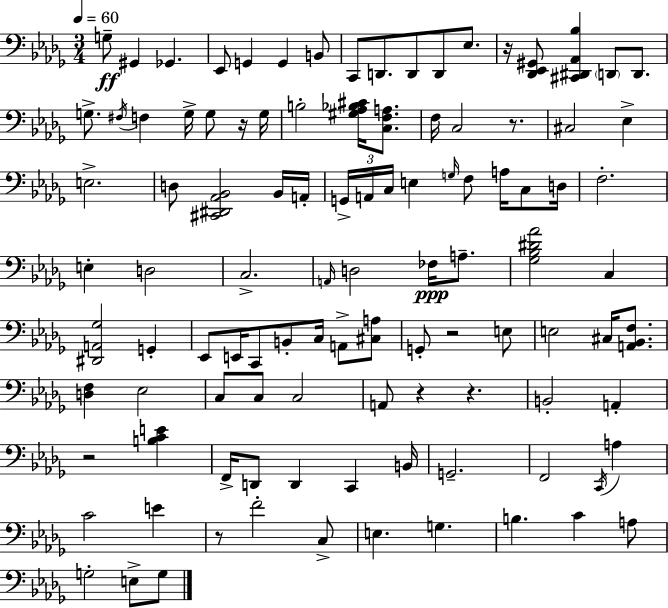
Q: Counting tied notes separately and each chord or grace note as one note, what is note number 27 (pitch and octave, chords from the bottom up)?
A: C3